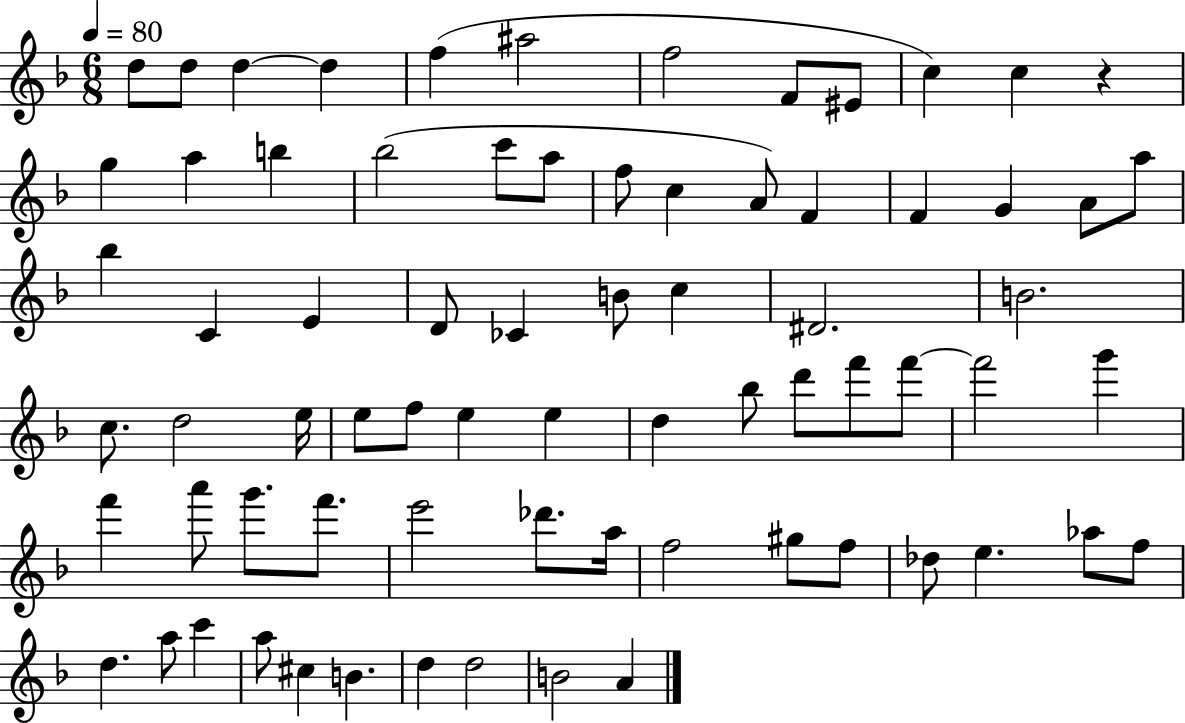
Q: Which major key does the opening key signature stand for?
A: F major